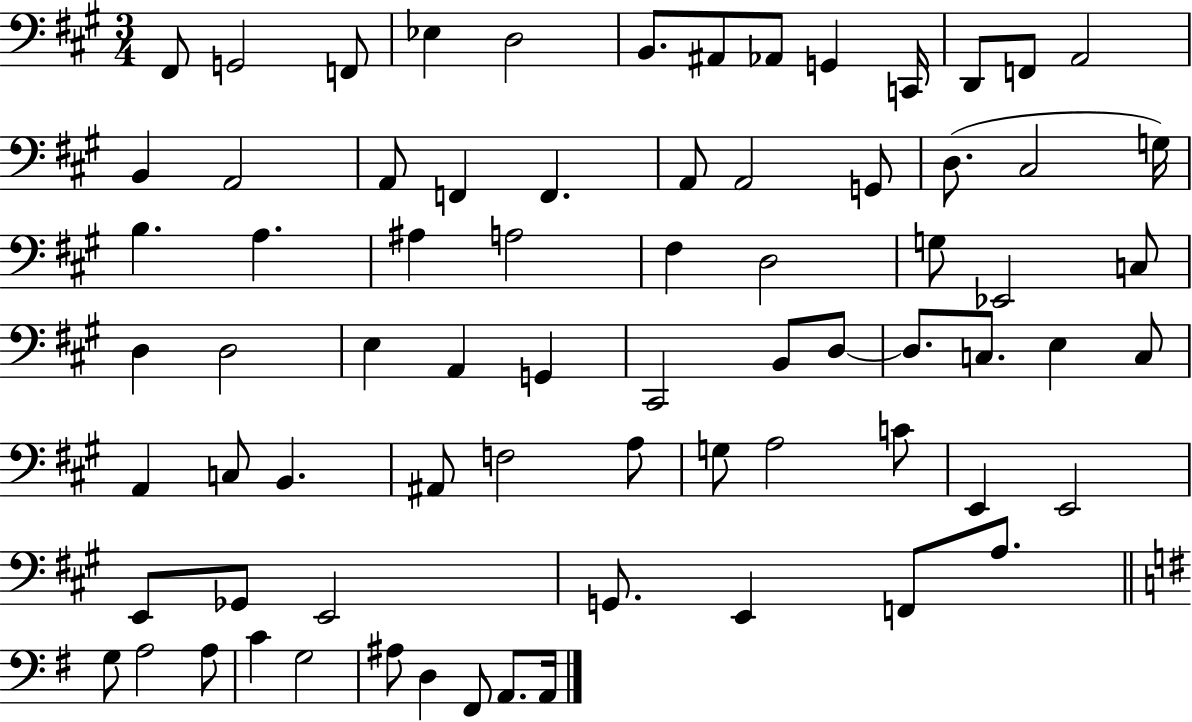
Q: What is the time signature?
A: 3/4